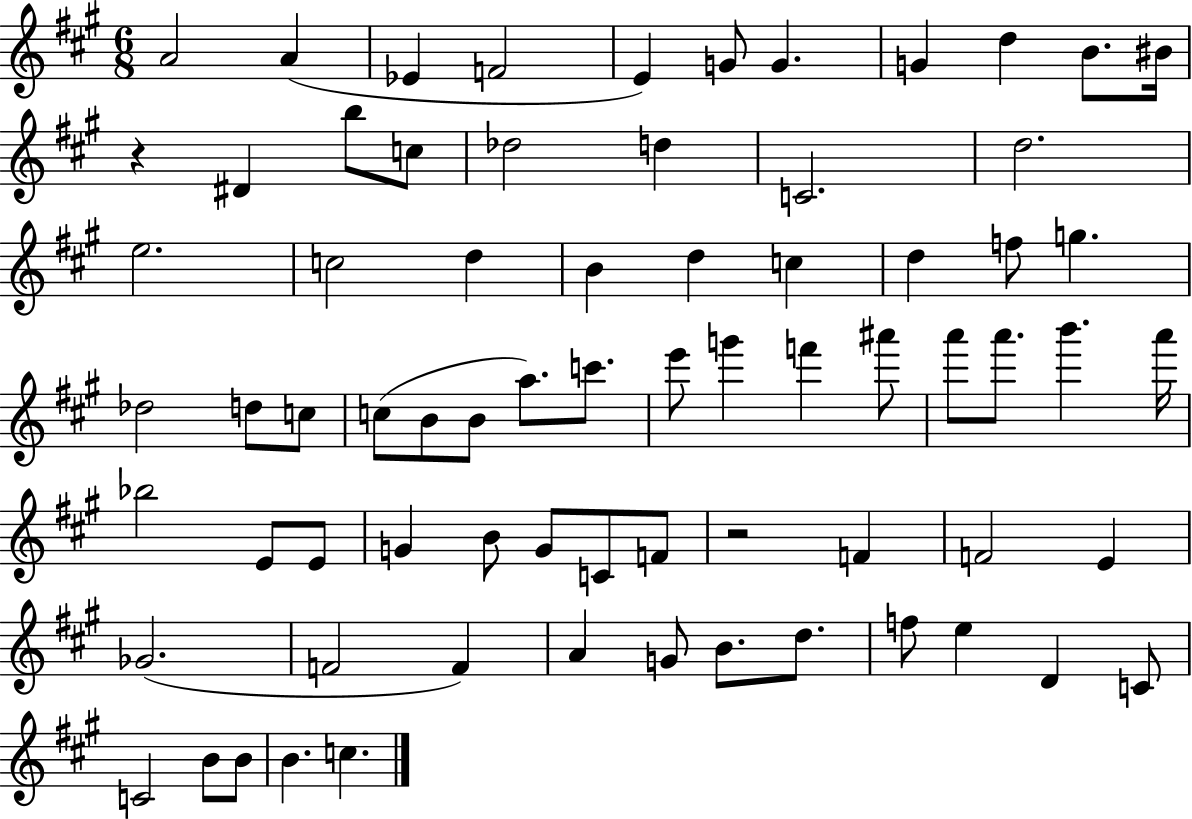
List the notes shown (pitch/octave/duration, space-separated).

A4/h A4/q Eb4/q F4/h E4/q G4/e G4/q. G4/q D5/q B4/e. B#4/s R/q D#4/q B5/e C5/e Db5/h D5/q C4/h. D5/h. E5/h. C5/h D5/q B4/q D5/q C5/q D5/q F5/e G5/q. Db5/h D5/e C5/e C5/e B4/e B4/e A5/e. C6/e. E6/e G6/q F6/q A#6/e A6/e A6/e. B6/q. A6/s Bb5/h E4/e E4/e G4/q B4/e G4/e C4/e F4/e R/h F4/q F4/h E4/q Gb4/h. F4/h F4/q A4/q G4/e B4/e. D5/e. F5/e E5/q D4/q C4/e C4/h B4/e B4/e B4/q. C5/q.